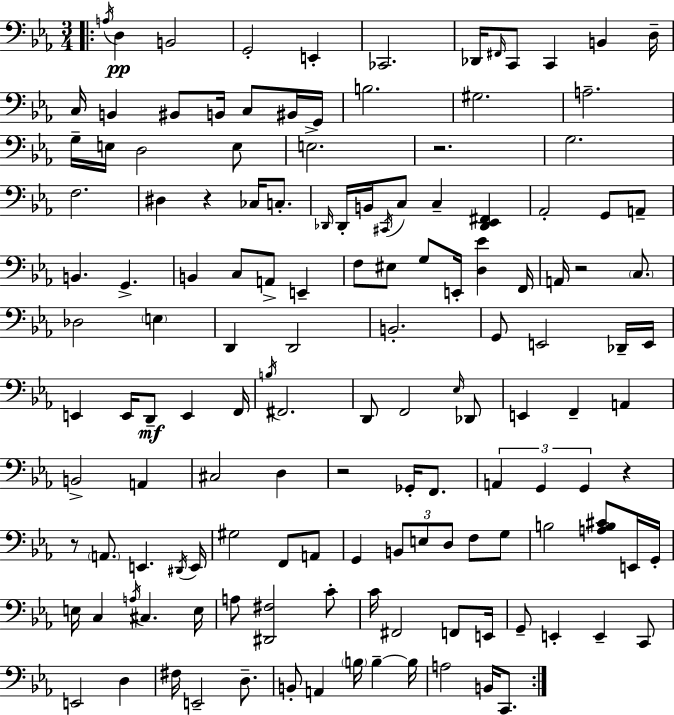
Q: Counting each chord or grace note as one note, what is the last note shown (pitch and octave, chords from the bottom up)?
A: C2